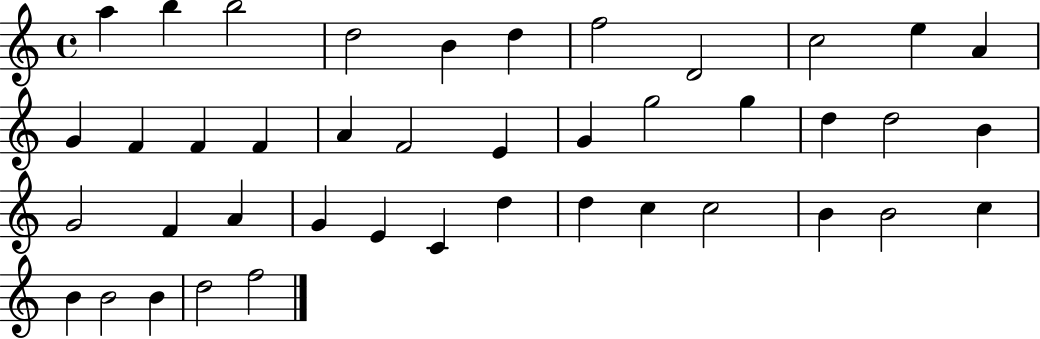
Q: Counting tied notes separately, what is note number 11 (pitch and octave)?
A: A4